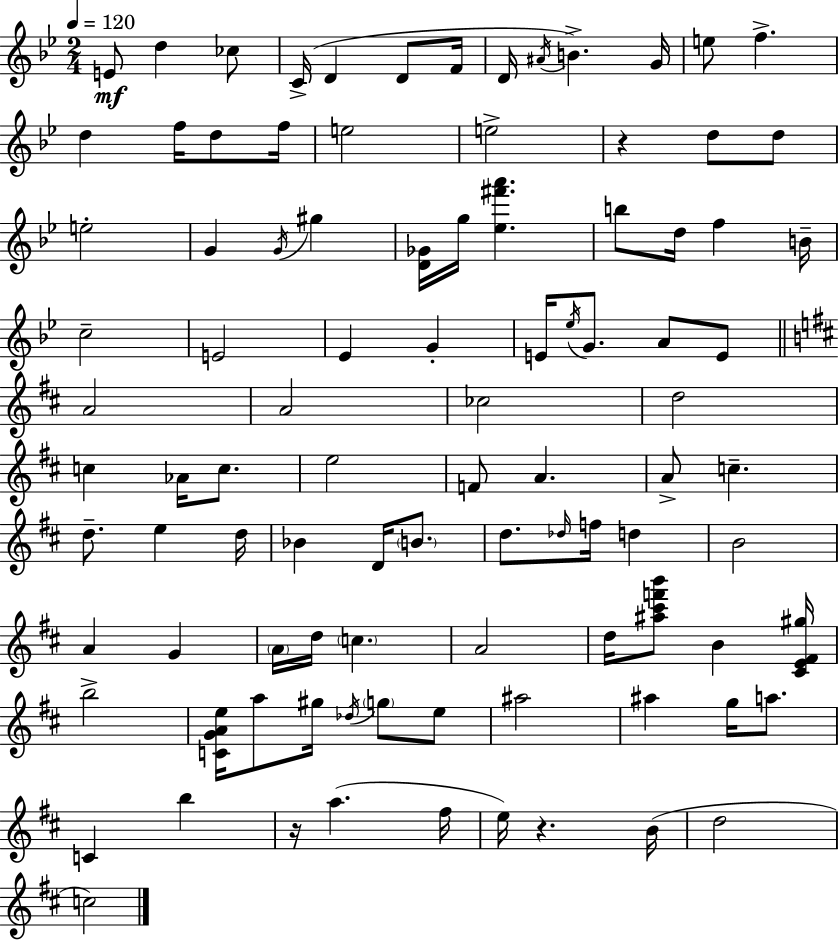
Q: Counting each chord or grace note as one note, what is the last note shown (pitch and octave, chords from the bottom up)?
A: C5